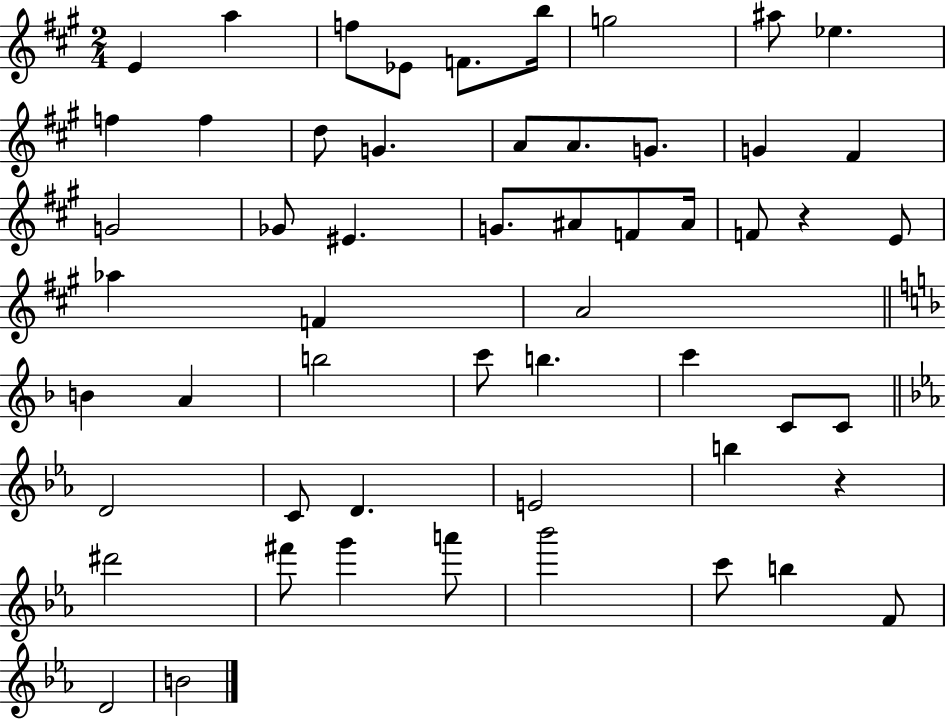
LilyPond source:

{
  \clef treble
  \numericTimeSignature
  \time 2/4
  \key a \major
  e'4 a''4 | f''8 ees'8 f'8. b''16 | g''2 | ais''8 ees''4. | \break f''4 f''4 | d''8 g'4. | a'8 a'8. g'8. | g'4 fis'4 | \break g'2 | ges'8 eis'4. | g'8. ais'8 f'8 ais'16 | f'8 r4 e'8 | \break aes''4 f'4 | a'2 | \bar "||" \break \key f \major b'4 a'4 | b''2 | c'''8 b''4. | c'''4 c'8 c'8 | \break \bar "||" \break \key ees \major d'2 | c'8 d'4. | e'2 | b''4 r4 | \break dis'''2 | fis'''8 g'''4 a'''8 | bes'''2 | c'''8 b''4 f'8 | \break d'2 | b'2 | \bar "|."
}